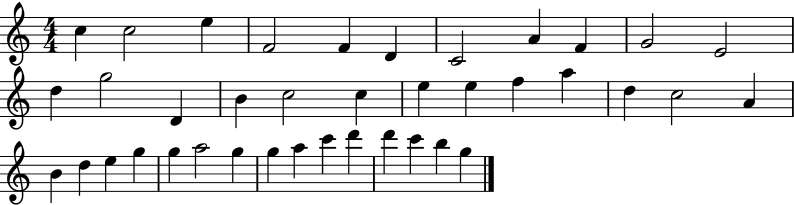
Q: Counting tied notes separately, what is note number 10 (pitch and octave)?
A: G4